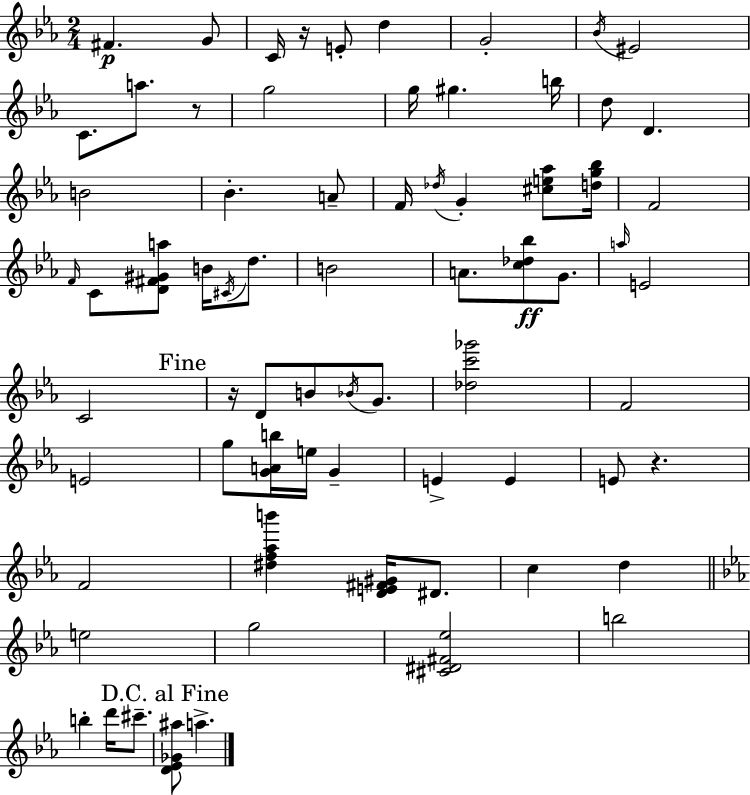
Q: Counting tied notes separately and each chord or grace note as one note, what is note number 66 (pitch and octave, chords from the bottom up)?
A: [D4,Eb4,Gb4,A#5]